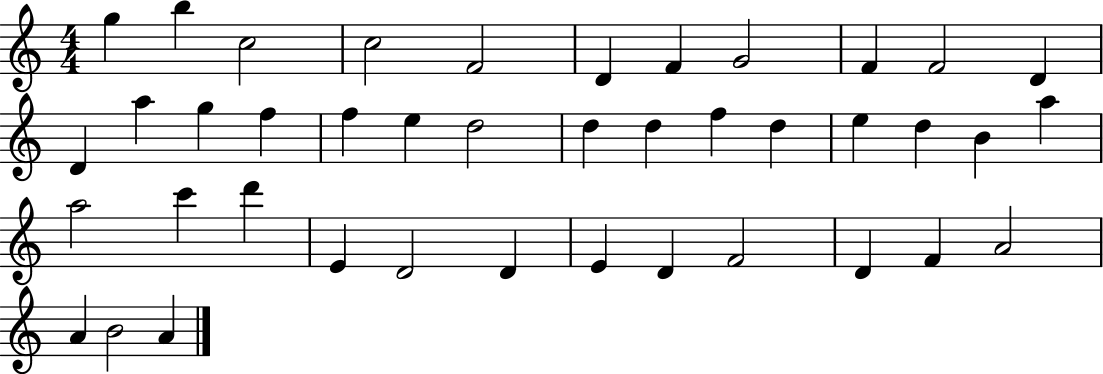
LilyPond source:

{
  \clef treble
  \numericTimeSignature
  \time 4/4
  \key c \major
  g''4 b''4 c''2 | c''2 f'2 | d'4 f'4 g'2 | f'4 f'2 d'4 | \break d'4 a''4 g''4 f''4 | f''4 e''4 d''2 | d''4 d''4 f''4 d''4 | e''4 d''4 b'4 a''4 | \break a''2 c'''4 d'''4 | e'4 d'2 d'4 | e'4 d'4 f'2 | d'4 f'4 a'2 | \break a'4 b'2 a'4 | \bar "|."
}